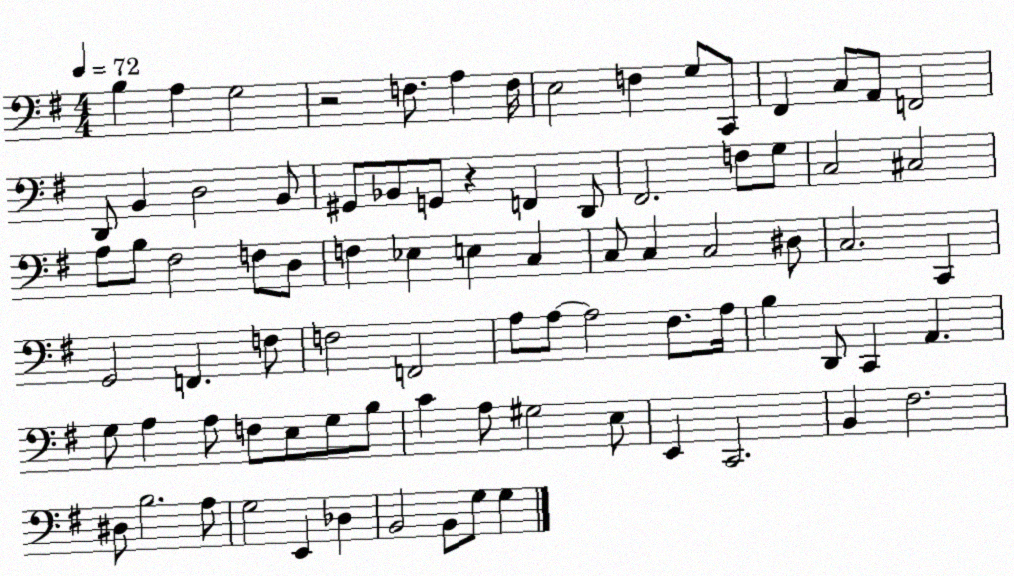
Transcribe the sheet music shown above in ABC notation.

X:1
T:
M:4/4
L:1/8
Q:1/4=72
K:G clef=bass
B,2 A,2 G,4 | z4 =F,3/2 A,2 =F,/2 | E,4 =F,2 G, C,, | F,,2 C, A,, =F,,4 |
D,, B,,2 D,4 B,, | ^G,, _B,, =G,, z2 =F,,2 D,, | F,,6 =F, G, | C,4 ^C,4 |
A, B, F,4 =F, D, | =F,2 _E,2 =E,2 C,2 | C, C,2 C,4 ^D, | C,6 C,,2 |
G,,4 =F,,3 =F, | =F,4 =F,,4 | A, A,- A,4 F,3/2 A,/2 | B,2 D,, C,,2 A,,3 |
G, A,2 A, =F, E, G, B, | C2 A, ^G,4 E, | E,,2 C,,6 | B,,2 F,6 |
^D, B,6 A, | G,4 E,,2 _D,2 | B,,4 B,, G, G,2 |]